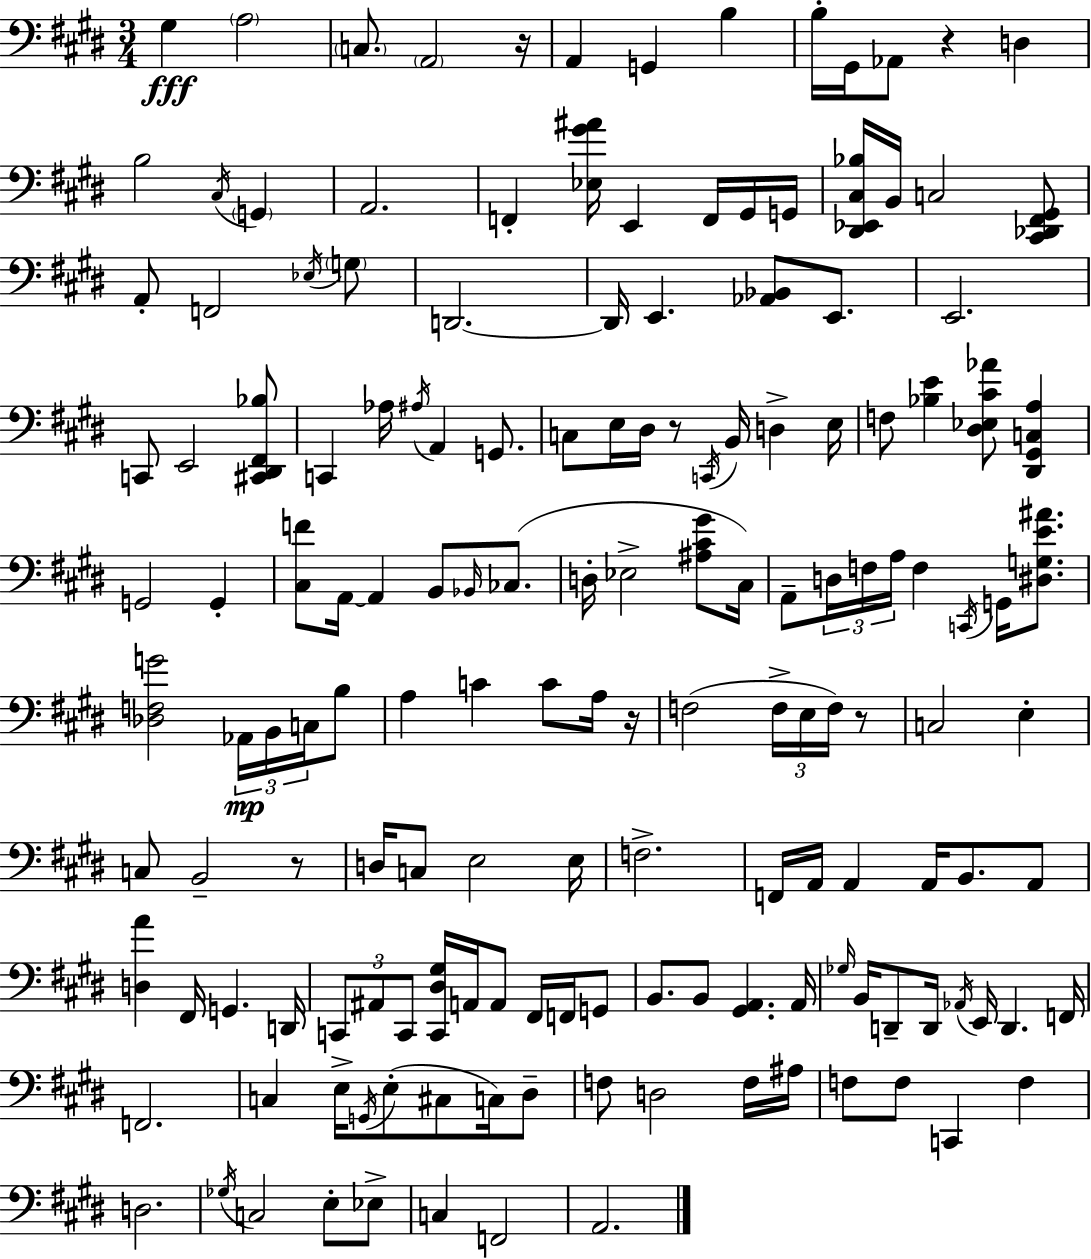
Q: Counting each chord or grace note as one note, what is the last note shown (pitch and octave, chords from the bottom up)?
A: A2